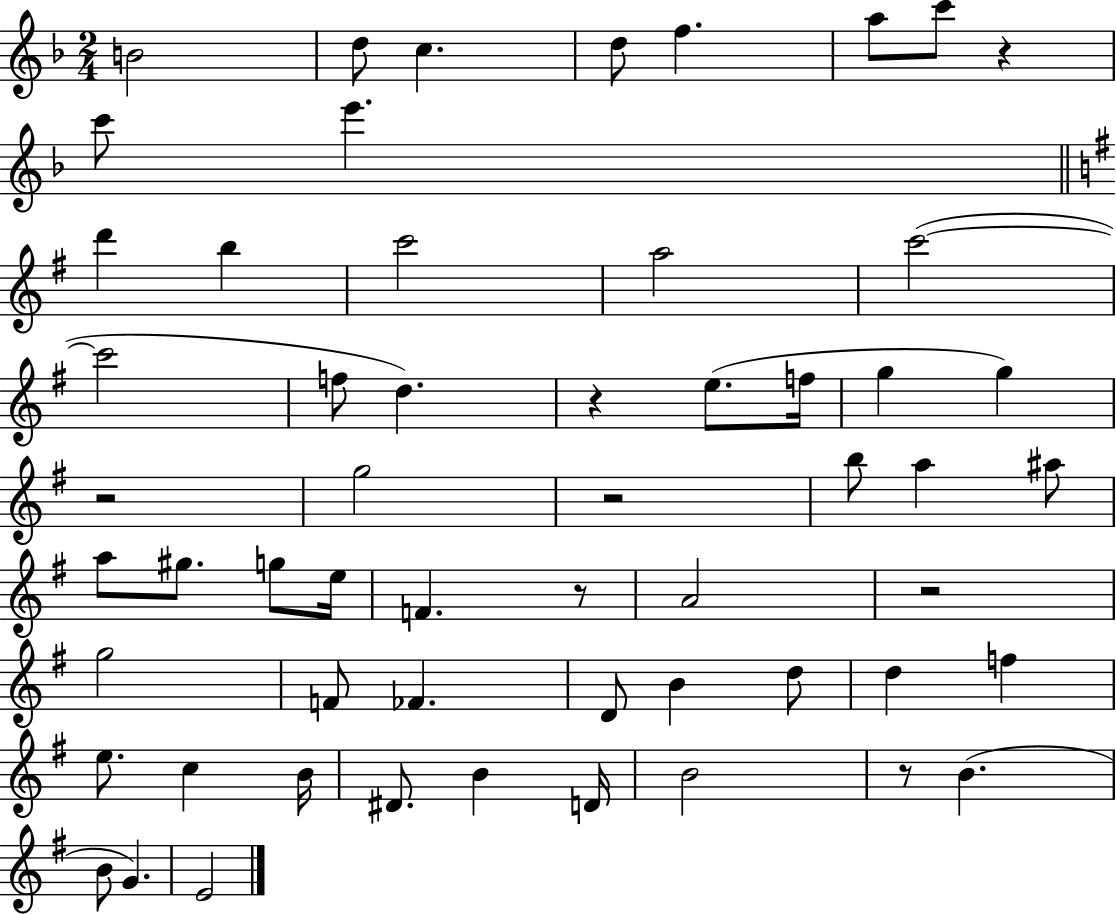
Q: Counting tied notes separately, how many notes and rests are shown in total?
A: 57